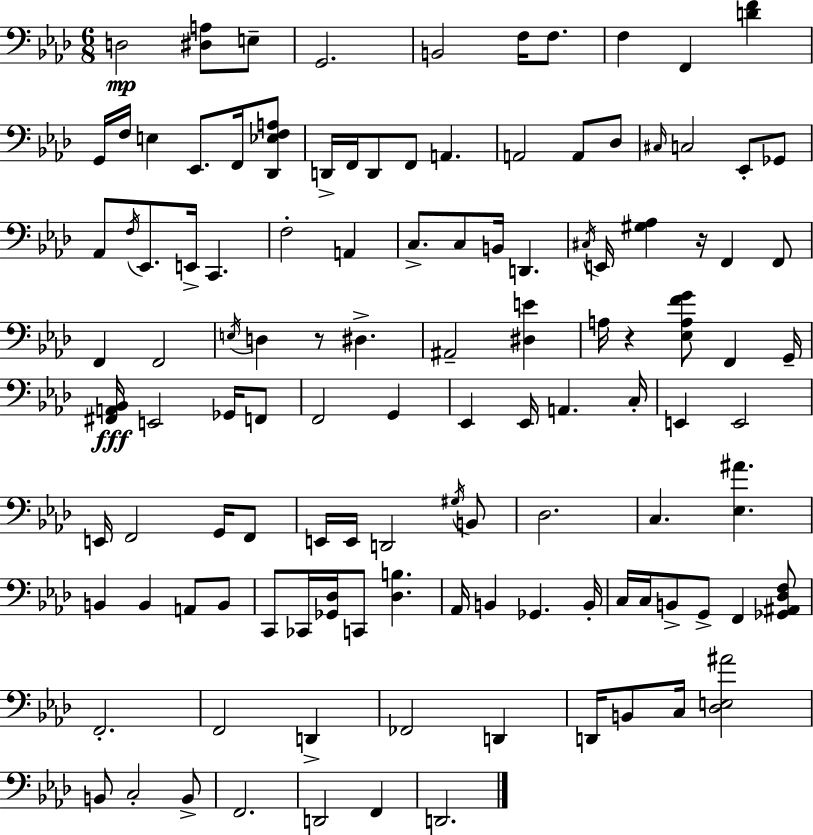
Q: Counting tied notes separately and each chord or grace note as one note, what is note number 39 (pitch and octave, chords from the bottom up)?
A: D2